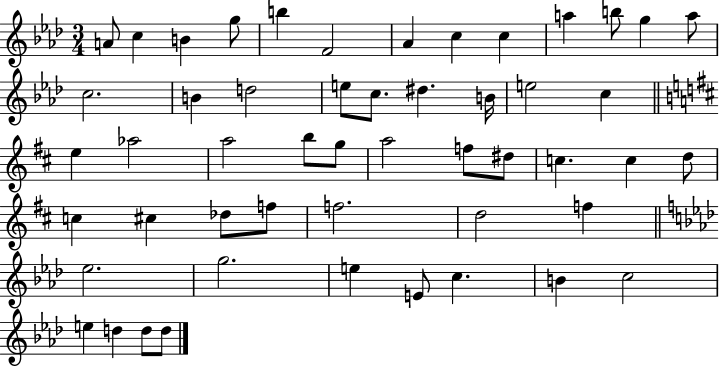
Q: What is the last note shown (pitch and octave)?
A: D5